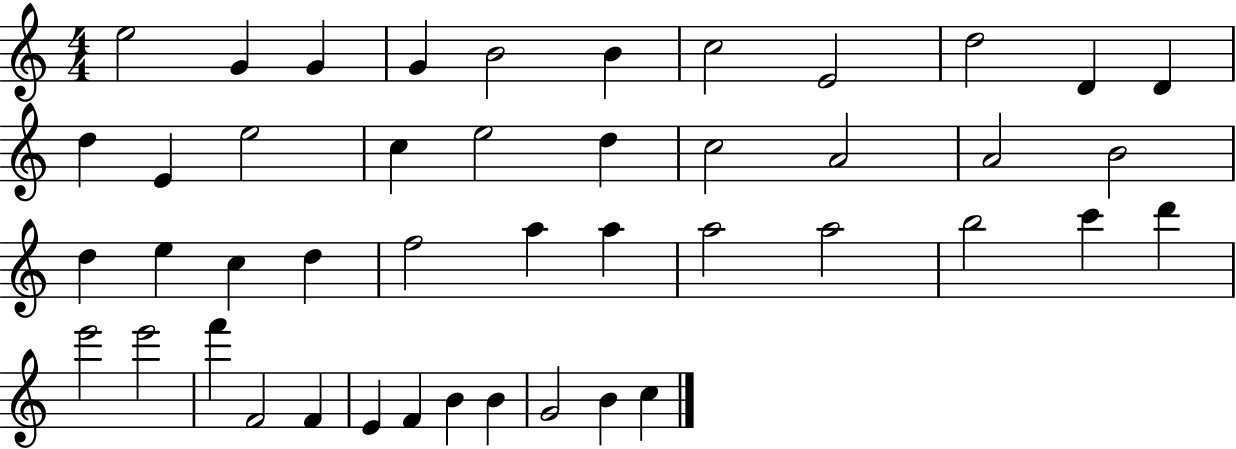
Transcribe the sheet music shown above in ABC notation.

X:1
T:
M:4/4
L:1/8
K:C
e4 G2 G2 | G2 B4 B2 | c4 E4 | d4 D2 D2 |
d2 E2 e4 | c2 e4 d2 | c4 A4 | A4 B4 |
d2 e2 c2 d2 | f4 a2 a2 | a4 a4 | b4 c'2 d'2 |
e'4 e'4 | f'2 F4 F2 | E2 F2 B2 B2 | G4 B2 c2 |]